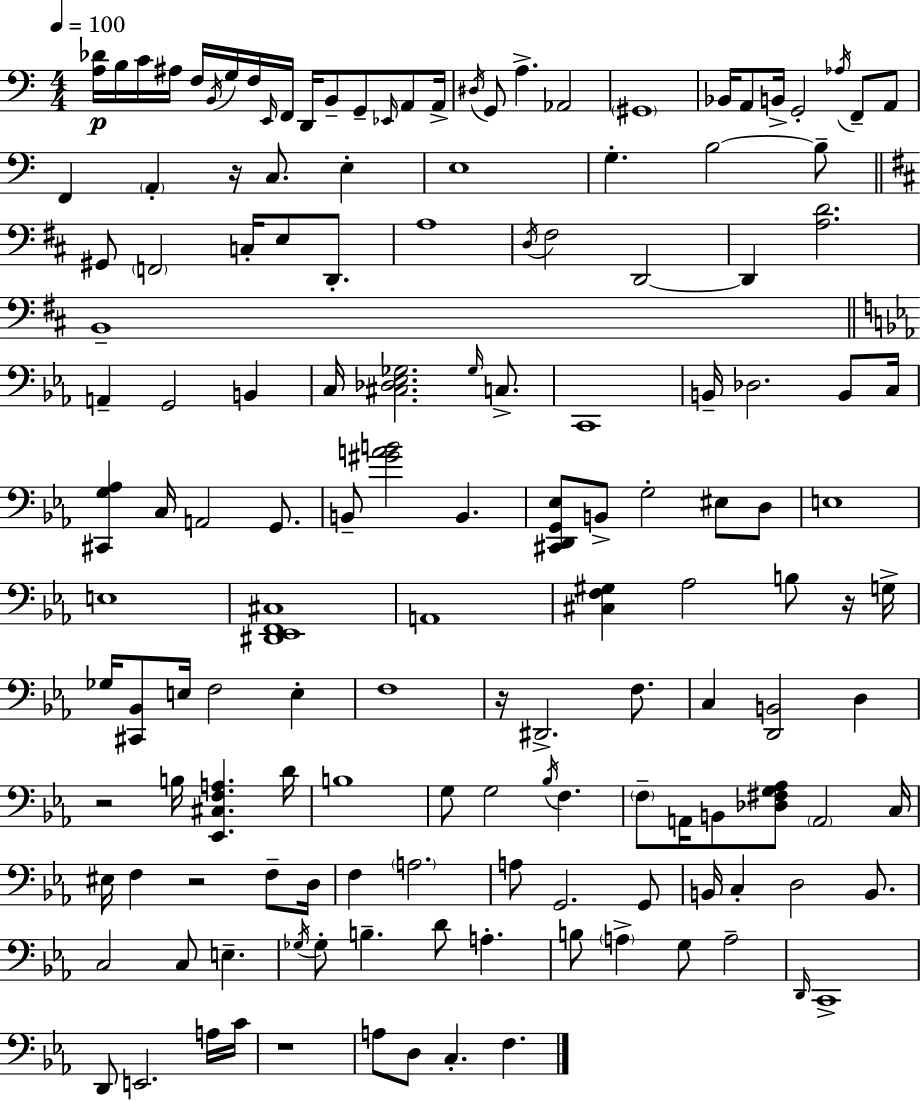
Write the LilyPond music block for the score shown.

{
  \clef bass
  \numericTimeSignature
  \time 4/4
  \key a \minor
  \tempo 4 = 100
  <a des'>16\p b16 c'16 ais16 f16 \acciaccatura { b,16 } g16 f16 \grace { e,16 } f,16 d,16 b,8-- g,8-- \grace { ees,16 } a,8 a,16-> | \acciaccatura { dis16 } g,8 a4.-> aes,2 | \parenthesize gis,1 | bes,16 a,8 b,16-> g,2-. \acciaccatura { aes16 } f,8-- a,8 | \break f,4 \parenthesize a,4-. r16 c8. e4-. | e1 | g4.-. b2~ b8-- | \bar "||" \break \key d \major gis,8 \parenthesize f,2 c16-. e8 d,8.-. | a1 | \acciaccatura { d16 } fis2 d,2~ | d,4 <a d'>2. | \break b,1-- | \bar "||" \break \key ees \major a,4-- g,2 b,4 | c16 <cis des ees ges>2. \grace { ges16 } c8.-> | c,1 | b,16-- des2. b,8 c16 | \break <cis, g aes>4 c16 a,2 g,8. | b,8-- <gis' a' b'>2 b,4. | <cis, d, g, ees>8 b,8-> g2-. eis8 d8 | e1 | \break e1 | <dis, ees, f, cis>1 | a,1 | <cis f gis>4 aes2 b8 r16 g16-> | \break ges16 <cis, bes,>8 e16 f2 e4-. | f1 | r16 dis,2.-> f8. | c4 <d, b,>2 d4 | \break r2 b16 <ees, cis f a>4. d'16 | b1 | g8 g2 \acciaccatura { bes16 } f4. | \parenthesize f8-- a,16 b,8 <des fis g aes>8 \parenthesize a,2 c16 | \break eis16 f4 r2 f8-- d16 | f4 \parenthesize a2. | a8 g,2. g,8 | b,16 c4-. d2 b,8. | \break c2 c8 e4.-- | \acciaccatura { ges16 } ges8-. b4.-- d'8 a4.-. | b8 \parenthesize a4-> g8 a2-- | \grace { d,16 } c,1-> | \break d,8 e,2. a16 c'16 | r1 | a8 d8 c4.-. f4. | \bar "|."
}